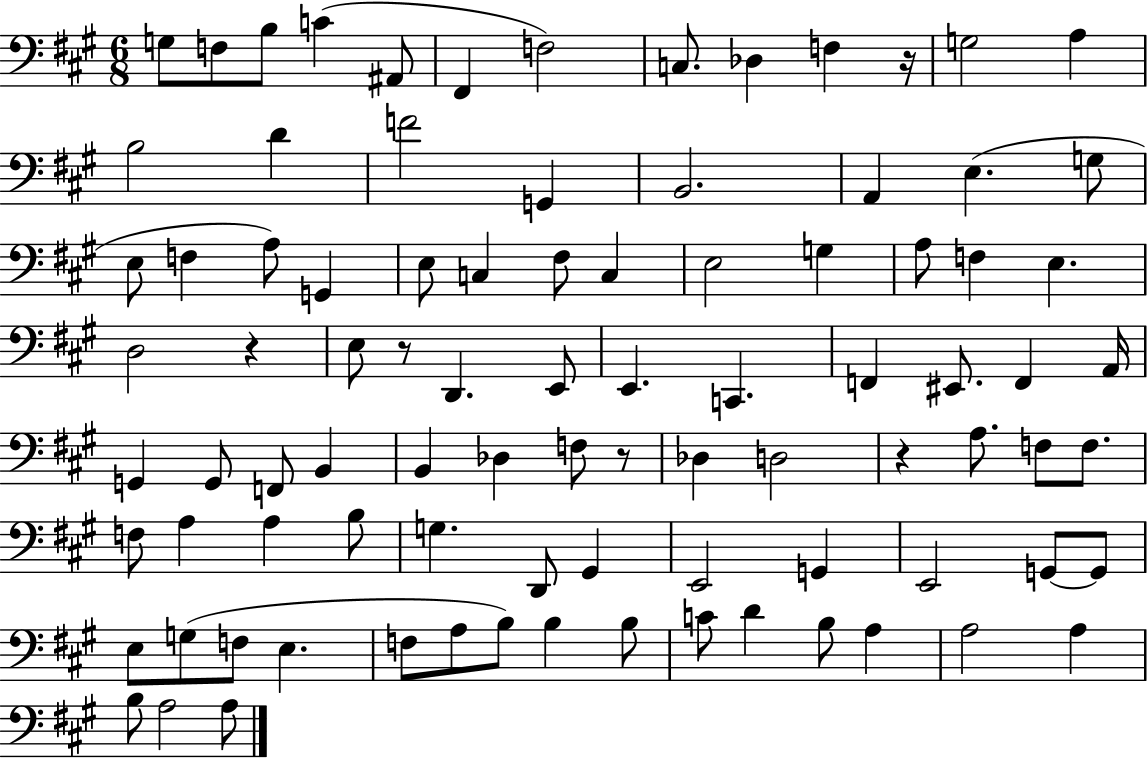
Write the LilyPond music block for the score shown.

{
  \clef bass
  \numericTimeSignature
  \time 6/8
  \key a \major
  g8 f8 b8 c'4( ais,8 | fis,4 f2) | c8. des4 f4 r16 | g2 a4 | \break b2 d'4 | f'2 g,4 | b,2. | a,4 e4.( g8 | \break e8 f4 a8) g,4 | e8 c4 fis8 c4 | e2 g4 | a8 f4 e4. | \break d2 r4 | e8 r8 d,4. e,8 | e,4. c,4. | f,4 eis,8. f,4 a,16 | \break g,4 g,8 f,8 b,4 | b,4 des4 f8 r8 | des4 d2 | r4 a8. f8 f8. | \break f8 a4 a4 b8 | g4. d,8 gis,4 | e,2 g,4 | e,2 g,8~ g,8 | \break e8 g8( f8 e4. | f8 a8 b8) b4 b8 | c'8 d'4 b8 a4 | a2 a4 | \break b8 a2 a8 | \bar "|."
}